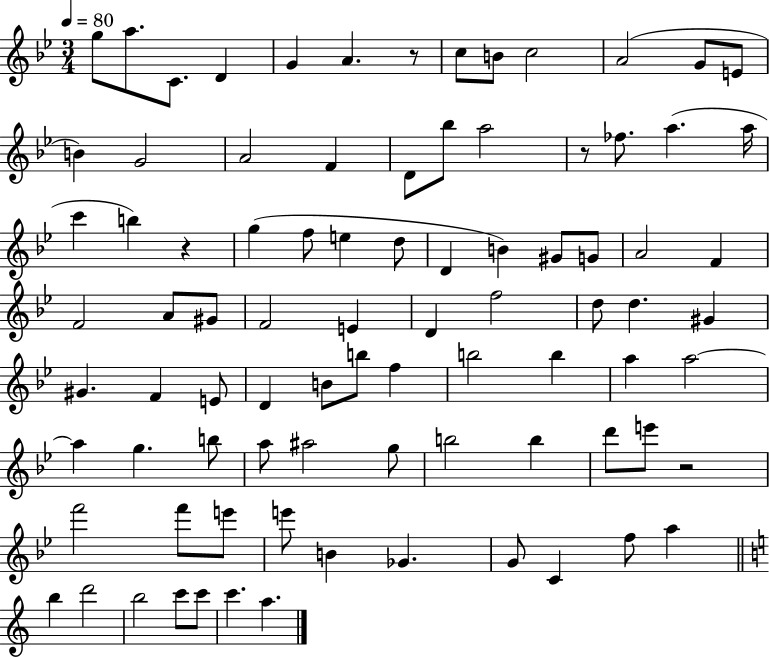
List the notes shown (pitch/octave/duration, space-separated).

G5/e A5/e. C4/e. D4/q G4/q A4/q. R/e C5/e B4/e C5/h A4/h G4/e E4/e B4/q G4/h A4/h F4/q D4/e Bb5/e A5/h R/e Fb5/e. A5/q. A5/s C6/q B5/q R/q G5/q F5/e E5/q D5/e D4/q B4/q G#4/e G4/e A4/h F4/q F4/h A4/e G#4/e F4/h E4/q D4/q F5/h D5/e D5/q. G#4/q G#4/q. F4/q E4/e D4/q B4/e B5/e F5/q B5/h B5/q A5/q A5/h A5/q G5/q. B5/e A5/e A#5/h G5/e B5/h B5/q D6/e E6/e R/h F6/h F6/e E6/e E6/e B4/q Gb4/q. G4/e C4/q F5/e A5/q B5/q D6/h B5/h C6/e C6/e C6/q. A5/q.